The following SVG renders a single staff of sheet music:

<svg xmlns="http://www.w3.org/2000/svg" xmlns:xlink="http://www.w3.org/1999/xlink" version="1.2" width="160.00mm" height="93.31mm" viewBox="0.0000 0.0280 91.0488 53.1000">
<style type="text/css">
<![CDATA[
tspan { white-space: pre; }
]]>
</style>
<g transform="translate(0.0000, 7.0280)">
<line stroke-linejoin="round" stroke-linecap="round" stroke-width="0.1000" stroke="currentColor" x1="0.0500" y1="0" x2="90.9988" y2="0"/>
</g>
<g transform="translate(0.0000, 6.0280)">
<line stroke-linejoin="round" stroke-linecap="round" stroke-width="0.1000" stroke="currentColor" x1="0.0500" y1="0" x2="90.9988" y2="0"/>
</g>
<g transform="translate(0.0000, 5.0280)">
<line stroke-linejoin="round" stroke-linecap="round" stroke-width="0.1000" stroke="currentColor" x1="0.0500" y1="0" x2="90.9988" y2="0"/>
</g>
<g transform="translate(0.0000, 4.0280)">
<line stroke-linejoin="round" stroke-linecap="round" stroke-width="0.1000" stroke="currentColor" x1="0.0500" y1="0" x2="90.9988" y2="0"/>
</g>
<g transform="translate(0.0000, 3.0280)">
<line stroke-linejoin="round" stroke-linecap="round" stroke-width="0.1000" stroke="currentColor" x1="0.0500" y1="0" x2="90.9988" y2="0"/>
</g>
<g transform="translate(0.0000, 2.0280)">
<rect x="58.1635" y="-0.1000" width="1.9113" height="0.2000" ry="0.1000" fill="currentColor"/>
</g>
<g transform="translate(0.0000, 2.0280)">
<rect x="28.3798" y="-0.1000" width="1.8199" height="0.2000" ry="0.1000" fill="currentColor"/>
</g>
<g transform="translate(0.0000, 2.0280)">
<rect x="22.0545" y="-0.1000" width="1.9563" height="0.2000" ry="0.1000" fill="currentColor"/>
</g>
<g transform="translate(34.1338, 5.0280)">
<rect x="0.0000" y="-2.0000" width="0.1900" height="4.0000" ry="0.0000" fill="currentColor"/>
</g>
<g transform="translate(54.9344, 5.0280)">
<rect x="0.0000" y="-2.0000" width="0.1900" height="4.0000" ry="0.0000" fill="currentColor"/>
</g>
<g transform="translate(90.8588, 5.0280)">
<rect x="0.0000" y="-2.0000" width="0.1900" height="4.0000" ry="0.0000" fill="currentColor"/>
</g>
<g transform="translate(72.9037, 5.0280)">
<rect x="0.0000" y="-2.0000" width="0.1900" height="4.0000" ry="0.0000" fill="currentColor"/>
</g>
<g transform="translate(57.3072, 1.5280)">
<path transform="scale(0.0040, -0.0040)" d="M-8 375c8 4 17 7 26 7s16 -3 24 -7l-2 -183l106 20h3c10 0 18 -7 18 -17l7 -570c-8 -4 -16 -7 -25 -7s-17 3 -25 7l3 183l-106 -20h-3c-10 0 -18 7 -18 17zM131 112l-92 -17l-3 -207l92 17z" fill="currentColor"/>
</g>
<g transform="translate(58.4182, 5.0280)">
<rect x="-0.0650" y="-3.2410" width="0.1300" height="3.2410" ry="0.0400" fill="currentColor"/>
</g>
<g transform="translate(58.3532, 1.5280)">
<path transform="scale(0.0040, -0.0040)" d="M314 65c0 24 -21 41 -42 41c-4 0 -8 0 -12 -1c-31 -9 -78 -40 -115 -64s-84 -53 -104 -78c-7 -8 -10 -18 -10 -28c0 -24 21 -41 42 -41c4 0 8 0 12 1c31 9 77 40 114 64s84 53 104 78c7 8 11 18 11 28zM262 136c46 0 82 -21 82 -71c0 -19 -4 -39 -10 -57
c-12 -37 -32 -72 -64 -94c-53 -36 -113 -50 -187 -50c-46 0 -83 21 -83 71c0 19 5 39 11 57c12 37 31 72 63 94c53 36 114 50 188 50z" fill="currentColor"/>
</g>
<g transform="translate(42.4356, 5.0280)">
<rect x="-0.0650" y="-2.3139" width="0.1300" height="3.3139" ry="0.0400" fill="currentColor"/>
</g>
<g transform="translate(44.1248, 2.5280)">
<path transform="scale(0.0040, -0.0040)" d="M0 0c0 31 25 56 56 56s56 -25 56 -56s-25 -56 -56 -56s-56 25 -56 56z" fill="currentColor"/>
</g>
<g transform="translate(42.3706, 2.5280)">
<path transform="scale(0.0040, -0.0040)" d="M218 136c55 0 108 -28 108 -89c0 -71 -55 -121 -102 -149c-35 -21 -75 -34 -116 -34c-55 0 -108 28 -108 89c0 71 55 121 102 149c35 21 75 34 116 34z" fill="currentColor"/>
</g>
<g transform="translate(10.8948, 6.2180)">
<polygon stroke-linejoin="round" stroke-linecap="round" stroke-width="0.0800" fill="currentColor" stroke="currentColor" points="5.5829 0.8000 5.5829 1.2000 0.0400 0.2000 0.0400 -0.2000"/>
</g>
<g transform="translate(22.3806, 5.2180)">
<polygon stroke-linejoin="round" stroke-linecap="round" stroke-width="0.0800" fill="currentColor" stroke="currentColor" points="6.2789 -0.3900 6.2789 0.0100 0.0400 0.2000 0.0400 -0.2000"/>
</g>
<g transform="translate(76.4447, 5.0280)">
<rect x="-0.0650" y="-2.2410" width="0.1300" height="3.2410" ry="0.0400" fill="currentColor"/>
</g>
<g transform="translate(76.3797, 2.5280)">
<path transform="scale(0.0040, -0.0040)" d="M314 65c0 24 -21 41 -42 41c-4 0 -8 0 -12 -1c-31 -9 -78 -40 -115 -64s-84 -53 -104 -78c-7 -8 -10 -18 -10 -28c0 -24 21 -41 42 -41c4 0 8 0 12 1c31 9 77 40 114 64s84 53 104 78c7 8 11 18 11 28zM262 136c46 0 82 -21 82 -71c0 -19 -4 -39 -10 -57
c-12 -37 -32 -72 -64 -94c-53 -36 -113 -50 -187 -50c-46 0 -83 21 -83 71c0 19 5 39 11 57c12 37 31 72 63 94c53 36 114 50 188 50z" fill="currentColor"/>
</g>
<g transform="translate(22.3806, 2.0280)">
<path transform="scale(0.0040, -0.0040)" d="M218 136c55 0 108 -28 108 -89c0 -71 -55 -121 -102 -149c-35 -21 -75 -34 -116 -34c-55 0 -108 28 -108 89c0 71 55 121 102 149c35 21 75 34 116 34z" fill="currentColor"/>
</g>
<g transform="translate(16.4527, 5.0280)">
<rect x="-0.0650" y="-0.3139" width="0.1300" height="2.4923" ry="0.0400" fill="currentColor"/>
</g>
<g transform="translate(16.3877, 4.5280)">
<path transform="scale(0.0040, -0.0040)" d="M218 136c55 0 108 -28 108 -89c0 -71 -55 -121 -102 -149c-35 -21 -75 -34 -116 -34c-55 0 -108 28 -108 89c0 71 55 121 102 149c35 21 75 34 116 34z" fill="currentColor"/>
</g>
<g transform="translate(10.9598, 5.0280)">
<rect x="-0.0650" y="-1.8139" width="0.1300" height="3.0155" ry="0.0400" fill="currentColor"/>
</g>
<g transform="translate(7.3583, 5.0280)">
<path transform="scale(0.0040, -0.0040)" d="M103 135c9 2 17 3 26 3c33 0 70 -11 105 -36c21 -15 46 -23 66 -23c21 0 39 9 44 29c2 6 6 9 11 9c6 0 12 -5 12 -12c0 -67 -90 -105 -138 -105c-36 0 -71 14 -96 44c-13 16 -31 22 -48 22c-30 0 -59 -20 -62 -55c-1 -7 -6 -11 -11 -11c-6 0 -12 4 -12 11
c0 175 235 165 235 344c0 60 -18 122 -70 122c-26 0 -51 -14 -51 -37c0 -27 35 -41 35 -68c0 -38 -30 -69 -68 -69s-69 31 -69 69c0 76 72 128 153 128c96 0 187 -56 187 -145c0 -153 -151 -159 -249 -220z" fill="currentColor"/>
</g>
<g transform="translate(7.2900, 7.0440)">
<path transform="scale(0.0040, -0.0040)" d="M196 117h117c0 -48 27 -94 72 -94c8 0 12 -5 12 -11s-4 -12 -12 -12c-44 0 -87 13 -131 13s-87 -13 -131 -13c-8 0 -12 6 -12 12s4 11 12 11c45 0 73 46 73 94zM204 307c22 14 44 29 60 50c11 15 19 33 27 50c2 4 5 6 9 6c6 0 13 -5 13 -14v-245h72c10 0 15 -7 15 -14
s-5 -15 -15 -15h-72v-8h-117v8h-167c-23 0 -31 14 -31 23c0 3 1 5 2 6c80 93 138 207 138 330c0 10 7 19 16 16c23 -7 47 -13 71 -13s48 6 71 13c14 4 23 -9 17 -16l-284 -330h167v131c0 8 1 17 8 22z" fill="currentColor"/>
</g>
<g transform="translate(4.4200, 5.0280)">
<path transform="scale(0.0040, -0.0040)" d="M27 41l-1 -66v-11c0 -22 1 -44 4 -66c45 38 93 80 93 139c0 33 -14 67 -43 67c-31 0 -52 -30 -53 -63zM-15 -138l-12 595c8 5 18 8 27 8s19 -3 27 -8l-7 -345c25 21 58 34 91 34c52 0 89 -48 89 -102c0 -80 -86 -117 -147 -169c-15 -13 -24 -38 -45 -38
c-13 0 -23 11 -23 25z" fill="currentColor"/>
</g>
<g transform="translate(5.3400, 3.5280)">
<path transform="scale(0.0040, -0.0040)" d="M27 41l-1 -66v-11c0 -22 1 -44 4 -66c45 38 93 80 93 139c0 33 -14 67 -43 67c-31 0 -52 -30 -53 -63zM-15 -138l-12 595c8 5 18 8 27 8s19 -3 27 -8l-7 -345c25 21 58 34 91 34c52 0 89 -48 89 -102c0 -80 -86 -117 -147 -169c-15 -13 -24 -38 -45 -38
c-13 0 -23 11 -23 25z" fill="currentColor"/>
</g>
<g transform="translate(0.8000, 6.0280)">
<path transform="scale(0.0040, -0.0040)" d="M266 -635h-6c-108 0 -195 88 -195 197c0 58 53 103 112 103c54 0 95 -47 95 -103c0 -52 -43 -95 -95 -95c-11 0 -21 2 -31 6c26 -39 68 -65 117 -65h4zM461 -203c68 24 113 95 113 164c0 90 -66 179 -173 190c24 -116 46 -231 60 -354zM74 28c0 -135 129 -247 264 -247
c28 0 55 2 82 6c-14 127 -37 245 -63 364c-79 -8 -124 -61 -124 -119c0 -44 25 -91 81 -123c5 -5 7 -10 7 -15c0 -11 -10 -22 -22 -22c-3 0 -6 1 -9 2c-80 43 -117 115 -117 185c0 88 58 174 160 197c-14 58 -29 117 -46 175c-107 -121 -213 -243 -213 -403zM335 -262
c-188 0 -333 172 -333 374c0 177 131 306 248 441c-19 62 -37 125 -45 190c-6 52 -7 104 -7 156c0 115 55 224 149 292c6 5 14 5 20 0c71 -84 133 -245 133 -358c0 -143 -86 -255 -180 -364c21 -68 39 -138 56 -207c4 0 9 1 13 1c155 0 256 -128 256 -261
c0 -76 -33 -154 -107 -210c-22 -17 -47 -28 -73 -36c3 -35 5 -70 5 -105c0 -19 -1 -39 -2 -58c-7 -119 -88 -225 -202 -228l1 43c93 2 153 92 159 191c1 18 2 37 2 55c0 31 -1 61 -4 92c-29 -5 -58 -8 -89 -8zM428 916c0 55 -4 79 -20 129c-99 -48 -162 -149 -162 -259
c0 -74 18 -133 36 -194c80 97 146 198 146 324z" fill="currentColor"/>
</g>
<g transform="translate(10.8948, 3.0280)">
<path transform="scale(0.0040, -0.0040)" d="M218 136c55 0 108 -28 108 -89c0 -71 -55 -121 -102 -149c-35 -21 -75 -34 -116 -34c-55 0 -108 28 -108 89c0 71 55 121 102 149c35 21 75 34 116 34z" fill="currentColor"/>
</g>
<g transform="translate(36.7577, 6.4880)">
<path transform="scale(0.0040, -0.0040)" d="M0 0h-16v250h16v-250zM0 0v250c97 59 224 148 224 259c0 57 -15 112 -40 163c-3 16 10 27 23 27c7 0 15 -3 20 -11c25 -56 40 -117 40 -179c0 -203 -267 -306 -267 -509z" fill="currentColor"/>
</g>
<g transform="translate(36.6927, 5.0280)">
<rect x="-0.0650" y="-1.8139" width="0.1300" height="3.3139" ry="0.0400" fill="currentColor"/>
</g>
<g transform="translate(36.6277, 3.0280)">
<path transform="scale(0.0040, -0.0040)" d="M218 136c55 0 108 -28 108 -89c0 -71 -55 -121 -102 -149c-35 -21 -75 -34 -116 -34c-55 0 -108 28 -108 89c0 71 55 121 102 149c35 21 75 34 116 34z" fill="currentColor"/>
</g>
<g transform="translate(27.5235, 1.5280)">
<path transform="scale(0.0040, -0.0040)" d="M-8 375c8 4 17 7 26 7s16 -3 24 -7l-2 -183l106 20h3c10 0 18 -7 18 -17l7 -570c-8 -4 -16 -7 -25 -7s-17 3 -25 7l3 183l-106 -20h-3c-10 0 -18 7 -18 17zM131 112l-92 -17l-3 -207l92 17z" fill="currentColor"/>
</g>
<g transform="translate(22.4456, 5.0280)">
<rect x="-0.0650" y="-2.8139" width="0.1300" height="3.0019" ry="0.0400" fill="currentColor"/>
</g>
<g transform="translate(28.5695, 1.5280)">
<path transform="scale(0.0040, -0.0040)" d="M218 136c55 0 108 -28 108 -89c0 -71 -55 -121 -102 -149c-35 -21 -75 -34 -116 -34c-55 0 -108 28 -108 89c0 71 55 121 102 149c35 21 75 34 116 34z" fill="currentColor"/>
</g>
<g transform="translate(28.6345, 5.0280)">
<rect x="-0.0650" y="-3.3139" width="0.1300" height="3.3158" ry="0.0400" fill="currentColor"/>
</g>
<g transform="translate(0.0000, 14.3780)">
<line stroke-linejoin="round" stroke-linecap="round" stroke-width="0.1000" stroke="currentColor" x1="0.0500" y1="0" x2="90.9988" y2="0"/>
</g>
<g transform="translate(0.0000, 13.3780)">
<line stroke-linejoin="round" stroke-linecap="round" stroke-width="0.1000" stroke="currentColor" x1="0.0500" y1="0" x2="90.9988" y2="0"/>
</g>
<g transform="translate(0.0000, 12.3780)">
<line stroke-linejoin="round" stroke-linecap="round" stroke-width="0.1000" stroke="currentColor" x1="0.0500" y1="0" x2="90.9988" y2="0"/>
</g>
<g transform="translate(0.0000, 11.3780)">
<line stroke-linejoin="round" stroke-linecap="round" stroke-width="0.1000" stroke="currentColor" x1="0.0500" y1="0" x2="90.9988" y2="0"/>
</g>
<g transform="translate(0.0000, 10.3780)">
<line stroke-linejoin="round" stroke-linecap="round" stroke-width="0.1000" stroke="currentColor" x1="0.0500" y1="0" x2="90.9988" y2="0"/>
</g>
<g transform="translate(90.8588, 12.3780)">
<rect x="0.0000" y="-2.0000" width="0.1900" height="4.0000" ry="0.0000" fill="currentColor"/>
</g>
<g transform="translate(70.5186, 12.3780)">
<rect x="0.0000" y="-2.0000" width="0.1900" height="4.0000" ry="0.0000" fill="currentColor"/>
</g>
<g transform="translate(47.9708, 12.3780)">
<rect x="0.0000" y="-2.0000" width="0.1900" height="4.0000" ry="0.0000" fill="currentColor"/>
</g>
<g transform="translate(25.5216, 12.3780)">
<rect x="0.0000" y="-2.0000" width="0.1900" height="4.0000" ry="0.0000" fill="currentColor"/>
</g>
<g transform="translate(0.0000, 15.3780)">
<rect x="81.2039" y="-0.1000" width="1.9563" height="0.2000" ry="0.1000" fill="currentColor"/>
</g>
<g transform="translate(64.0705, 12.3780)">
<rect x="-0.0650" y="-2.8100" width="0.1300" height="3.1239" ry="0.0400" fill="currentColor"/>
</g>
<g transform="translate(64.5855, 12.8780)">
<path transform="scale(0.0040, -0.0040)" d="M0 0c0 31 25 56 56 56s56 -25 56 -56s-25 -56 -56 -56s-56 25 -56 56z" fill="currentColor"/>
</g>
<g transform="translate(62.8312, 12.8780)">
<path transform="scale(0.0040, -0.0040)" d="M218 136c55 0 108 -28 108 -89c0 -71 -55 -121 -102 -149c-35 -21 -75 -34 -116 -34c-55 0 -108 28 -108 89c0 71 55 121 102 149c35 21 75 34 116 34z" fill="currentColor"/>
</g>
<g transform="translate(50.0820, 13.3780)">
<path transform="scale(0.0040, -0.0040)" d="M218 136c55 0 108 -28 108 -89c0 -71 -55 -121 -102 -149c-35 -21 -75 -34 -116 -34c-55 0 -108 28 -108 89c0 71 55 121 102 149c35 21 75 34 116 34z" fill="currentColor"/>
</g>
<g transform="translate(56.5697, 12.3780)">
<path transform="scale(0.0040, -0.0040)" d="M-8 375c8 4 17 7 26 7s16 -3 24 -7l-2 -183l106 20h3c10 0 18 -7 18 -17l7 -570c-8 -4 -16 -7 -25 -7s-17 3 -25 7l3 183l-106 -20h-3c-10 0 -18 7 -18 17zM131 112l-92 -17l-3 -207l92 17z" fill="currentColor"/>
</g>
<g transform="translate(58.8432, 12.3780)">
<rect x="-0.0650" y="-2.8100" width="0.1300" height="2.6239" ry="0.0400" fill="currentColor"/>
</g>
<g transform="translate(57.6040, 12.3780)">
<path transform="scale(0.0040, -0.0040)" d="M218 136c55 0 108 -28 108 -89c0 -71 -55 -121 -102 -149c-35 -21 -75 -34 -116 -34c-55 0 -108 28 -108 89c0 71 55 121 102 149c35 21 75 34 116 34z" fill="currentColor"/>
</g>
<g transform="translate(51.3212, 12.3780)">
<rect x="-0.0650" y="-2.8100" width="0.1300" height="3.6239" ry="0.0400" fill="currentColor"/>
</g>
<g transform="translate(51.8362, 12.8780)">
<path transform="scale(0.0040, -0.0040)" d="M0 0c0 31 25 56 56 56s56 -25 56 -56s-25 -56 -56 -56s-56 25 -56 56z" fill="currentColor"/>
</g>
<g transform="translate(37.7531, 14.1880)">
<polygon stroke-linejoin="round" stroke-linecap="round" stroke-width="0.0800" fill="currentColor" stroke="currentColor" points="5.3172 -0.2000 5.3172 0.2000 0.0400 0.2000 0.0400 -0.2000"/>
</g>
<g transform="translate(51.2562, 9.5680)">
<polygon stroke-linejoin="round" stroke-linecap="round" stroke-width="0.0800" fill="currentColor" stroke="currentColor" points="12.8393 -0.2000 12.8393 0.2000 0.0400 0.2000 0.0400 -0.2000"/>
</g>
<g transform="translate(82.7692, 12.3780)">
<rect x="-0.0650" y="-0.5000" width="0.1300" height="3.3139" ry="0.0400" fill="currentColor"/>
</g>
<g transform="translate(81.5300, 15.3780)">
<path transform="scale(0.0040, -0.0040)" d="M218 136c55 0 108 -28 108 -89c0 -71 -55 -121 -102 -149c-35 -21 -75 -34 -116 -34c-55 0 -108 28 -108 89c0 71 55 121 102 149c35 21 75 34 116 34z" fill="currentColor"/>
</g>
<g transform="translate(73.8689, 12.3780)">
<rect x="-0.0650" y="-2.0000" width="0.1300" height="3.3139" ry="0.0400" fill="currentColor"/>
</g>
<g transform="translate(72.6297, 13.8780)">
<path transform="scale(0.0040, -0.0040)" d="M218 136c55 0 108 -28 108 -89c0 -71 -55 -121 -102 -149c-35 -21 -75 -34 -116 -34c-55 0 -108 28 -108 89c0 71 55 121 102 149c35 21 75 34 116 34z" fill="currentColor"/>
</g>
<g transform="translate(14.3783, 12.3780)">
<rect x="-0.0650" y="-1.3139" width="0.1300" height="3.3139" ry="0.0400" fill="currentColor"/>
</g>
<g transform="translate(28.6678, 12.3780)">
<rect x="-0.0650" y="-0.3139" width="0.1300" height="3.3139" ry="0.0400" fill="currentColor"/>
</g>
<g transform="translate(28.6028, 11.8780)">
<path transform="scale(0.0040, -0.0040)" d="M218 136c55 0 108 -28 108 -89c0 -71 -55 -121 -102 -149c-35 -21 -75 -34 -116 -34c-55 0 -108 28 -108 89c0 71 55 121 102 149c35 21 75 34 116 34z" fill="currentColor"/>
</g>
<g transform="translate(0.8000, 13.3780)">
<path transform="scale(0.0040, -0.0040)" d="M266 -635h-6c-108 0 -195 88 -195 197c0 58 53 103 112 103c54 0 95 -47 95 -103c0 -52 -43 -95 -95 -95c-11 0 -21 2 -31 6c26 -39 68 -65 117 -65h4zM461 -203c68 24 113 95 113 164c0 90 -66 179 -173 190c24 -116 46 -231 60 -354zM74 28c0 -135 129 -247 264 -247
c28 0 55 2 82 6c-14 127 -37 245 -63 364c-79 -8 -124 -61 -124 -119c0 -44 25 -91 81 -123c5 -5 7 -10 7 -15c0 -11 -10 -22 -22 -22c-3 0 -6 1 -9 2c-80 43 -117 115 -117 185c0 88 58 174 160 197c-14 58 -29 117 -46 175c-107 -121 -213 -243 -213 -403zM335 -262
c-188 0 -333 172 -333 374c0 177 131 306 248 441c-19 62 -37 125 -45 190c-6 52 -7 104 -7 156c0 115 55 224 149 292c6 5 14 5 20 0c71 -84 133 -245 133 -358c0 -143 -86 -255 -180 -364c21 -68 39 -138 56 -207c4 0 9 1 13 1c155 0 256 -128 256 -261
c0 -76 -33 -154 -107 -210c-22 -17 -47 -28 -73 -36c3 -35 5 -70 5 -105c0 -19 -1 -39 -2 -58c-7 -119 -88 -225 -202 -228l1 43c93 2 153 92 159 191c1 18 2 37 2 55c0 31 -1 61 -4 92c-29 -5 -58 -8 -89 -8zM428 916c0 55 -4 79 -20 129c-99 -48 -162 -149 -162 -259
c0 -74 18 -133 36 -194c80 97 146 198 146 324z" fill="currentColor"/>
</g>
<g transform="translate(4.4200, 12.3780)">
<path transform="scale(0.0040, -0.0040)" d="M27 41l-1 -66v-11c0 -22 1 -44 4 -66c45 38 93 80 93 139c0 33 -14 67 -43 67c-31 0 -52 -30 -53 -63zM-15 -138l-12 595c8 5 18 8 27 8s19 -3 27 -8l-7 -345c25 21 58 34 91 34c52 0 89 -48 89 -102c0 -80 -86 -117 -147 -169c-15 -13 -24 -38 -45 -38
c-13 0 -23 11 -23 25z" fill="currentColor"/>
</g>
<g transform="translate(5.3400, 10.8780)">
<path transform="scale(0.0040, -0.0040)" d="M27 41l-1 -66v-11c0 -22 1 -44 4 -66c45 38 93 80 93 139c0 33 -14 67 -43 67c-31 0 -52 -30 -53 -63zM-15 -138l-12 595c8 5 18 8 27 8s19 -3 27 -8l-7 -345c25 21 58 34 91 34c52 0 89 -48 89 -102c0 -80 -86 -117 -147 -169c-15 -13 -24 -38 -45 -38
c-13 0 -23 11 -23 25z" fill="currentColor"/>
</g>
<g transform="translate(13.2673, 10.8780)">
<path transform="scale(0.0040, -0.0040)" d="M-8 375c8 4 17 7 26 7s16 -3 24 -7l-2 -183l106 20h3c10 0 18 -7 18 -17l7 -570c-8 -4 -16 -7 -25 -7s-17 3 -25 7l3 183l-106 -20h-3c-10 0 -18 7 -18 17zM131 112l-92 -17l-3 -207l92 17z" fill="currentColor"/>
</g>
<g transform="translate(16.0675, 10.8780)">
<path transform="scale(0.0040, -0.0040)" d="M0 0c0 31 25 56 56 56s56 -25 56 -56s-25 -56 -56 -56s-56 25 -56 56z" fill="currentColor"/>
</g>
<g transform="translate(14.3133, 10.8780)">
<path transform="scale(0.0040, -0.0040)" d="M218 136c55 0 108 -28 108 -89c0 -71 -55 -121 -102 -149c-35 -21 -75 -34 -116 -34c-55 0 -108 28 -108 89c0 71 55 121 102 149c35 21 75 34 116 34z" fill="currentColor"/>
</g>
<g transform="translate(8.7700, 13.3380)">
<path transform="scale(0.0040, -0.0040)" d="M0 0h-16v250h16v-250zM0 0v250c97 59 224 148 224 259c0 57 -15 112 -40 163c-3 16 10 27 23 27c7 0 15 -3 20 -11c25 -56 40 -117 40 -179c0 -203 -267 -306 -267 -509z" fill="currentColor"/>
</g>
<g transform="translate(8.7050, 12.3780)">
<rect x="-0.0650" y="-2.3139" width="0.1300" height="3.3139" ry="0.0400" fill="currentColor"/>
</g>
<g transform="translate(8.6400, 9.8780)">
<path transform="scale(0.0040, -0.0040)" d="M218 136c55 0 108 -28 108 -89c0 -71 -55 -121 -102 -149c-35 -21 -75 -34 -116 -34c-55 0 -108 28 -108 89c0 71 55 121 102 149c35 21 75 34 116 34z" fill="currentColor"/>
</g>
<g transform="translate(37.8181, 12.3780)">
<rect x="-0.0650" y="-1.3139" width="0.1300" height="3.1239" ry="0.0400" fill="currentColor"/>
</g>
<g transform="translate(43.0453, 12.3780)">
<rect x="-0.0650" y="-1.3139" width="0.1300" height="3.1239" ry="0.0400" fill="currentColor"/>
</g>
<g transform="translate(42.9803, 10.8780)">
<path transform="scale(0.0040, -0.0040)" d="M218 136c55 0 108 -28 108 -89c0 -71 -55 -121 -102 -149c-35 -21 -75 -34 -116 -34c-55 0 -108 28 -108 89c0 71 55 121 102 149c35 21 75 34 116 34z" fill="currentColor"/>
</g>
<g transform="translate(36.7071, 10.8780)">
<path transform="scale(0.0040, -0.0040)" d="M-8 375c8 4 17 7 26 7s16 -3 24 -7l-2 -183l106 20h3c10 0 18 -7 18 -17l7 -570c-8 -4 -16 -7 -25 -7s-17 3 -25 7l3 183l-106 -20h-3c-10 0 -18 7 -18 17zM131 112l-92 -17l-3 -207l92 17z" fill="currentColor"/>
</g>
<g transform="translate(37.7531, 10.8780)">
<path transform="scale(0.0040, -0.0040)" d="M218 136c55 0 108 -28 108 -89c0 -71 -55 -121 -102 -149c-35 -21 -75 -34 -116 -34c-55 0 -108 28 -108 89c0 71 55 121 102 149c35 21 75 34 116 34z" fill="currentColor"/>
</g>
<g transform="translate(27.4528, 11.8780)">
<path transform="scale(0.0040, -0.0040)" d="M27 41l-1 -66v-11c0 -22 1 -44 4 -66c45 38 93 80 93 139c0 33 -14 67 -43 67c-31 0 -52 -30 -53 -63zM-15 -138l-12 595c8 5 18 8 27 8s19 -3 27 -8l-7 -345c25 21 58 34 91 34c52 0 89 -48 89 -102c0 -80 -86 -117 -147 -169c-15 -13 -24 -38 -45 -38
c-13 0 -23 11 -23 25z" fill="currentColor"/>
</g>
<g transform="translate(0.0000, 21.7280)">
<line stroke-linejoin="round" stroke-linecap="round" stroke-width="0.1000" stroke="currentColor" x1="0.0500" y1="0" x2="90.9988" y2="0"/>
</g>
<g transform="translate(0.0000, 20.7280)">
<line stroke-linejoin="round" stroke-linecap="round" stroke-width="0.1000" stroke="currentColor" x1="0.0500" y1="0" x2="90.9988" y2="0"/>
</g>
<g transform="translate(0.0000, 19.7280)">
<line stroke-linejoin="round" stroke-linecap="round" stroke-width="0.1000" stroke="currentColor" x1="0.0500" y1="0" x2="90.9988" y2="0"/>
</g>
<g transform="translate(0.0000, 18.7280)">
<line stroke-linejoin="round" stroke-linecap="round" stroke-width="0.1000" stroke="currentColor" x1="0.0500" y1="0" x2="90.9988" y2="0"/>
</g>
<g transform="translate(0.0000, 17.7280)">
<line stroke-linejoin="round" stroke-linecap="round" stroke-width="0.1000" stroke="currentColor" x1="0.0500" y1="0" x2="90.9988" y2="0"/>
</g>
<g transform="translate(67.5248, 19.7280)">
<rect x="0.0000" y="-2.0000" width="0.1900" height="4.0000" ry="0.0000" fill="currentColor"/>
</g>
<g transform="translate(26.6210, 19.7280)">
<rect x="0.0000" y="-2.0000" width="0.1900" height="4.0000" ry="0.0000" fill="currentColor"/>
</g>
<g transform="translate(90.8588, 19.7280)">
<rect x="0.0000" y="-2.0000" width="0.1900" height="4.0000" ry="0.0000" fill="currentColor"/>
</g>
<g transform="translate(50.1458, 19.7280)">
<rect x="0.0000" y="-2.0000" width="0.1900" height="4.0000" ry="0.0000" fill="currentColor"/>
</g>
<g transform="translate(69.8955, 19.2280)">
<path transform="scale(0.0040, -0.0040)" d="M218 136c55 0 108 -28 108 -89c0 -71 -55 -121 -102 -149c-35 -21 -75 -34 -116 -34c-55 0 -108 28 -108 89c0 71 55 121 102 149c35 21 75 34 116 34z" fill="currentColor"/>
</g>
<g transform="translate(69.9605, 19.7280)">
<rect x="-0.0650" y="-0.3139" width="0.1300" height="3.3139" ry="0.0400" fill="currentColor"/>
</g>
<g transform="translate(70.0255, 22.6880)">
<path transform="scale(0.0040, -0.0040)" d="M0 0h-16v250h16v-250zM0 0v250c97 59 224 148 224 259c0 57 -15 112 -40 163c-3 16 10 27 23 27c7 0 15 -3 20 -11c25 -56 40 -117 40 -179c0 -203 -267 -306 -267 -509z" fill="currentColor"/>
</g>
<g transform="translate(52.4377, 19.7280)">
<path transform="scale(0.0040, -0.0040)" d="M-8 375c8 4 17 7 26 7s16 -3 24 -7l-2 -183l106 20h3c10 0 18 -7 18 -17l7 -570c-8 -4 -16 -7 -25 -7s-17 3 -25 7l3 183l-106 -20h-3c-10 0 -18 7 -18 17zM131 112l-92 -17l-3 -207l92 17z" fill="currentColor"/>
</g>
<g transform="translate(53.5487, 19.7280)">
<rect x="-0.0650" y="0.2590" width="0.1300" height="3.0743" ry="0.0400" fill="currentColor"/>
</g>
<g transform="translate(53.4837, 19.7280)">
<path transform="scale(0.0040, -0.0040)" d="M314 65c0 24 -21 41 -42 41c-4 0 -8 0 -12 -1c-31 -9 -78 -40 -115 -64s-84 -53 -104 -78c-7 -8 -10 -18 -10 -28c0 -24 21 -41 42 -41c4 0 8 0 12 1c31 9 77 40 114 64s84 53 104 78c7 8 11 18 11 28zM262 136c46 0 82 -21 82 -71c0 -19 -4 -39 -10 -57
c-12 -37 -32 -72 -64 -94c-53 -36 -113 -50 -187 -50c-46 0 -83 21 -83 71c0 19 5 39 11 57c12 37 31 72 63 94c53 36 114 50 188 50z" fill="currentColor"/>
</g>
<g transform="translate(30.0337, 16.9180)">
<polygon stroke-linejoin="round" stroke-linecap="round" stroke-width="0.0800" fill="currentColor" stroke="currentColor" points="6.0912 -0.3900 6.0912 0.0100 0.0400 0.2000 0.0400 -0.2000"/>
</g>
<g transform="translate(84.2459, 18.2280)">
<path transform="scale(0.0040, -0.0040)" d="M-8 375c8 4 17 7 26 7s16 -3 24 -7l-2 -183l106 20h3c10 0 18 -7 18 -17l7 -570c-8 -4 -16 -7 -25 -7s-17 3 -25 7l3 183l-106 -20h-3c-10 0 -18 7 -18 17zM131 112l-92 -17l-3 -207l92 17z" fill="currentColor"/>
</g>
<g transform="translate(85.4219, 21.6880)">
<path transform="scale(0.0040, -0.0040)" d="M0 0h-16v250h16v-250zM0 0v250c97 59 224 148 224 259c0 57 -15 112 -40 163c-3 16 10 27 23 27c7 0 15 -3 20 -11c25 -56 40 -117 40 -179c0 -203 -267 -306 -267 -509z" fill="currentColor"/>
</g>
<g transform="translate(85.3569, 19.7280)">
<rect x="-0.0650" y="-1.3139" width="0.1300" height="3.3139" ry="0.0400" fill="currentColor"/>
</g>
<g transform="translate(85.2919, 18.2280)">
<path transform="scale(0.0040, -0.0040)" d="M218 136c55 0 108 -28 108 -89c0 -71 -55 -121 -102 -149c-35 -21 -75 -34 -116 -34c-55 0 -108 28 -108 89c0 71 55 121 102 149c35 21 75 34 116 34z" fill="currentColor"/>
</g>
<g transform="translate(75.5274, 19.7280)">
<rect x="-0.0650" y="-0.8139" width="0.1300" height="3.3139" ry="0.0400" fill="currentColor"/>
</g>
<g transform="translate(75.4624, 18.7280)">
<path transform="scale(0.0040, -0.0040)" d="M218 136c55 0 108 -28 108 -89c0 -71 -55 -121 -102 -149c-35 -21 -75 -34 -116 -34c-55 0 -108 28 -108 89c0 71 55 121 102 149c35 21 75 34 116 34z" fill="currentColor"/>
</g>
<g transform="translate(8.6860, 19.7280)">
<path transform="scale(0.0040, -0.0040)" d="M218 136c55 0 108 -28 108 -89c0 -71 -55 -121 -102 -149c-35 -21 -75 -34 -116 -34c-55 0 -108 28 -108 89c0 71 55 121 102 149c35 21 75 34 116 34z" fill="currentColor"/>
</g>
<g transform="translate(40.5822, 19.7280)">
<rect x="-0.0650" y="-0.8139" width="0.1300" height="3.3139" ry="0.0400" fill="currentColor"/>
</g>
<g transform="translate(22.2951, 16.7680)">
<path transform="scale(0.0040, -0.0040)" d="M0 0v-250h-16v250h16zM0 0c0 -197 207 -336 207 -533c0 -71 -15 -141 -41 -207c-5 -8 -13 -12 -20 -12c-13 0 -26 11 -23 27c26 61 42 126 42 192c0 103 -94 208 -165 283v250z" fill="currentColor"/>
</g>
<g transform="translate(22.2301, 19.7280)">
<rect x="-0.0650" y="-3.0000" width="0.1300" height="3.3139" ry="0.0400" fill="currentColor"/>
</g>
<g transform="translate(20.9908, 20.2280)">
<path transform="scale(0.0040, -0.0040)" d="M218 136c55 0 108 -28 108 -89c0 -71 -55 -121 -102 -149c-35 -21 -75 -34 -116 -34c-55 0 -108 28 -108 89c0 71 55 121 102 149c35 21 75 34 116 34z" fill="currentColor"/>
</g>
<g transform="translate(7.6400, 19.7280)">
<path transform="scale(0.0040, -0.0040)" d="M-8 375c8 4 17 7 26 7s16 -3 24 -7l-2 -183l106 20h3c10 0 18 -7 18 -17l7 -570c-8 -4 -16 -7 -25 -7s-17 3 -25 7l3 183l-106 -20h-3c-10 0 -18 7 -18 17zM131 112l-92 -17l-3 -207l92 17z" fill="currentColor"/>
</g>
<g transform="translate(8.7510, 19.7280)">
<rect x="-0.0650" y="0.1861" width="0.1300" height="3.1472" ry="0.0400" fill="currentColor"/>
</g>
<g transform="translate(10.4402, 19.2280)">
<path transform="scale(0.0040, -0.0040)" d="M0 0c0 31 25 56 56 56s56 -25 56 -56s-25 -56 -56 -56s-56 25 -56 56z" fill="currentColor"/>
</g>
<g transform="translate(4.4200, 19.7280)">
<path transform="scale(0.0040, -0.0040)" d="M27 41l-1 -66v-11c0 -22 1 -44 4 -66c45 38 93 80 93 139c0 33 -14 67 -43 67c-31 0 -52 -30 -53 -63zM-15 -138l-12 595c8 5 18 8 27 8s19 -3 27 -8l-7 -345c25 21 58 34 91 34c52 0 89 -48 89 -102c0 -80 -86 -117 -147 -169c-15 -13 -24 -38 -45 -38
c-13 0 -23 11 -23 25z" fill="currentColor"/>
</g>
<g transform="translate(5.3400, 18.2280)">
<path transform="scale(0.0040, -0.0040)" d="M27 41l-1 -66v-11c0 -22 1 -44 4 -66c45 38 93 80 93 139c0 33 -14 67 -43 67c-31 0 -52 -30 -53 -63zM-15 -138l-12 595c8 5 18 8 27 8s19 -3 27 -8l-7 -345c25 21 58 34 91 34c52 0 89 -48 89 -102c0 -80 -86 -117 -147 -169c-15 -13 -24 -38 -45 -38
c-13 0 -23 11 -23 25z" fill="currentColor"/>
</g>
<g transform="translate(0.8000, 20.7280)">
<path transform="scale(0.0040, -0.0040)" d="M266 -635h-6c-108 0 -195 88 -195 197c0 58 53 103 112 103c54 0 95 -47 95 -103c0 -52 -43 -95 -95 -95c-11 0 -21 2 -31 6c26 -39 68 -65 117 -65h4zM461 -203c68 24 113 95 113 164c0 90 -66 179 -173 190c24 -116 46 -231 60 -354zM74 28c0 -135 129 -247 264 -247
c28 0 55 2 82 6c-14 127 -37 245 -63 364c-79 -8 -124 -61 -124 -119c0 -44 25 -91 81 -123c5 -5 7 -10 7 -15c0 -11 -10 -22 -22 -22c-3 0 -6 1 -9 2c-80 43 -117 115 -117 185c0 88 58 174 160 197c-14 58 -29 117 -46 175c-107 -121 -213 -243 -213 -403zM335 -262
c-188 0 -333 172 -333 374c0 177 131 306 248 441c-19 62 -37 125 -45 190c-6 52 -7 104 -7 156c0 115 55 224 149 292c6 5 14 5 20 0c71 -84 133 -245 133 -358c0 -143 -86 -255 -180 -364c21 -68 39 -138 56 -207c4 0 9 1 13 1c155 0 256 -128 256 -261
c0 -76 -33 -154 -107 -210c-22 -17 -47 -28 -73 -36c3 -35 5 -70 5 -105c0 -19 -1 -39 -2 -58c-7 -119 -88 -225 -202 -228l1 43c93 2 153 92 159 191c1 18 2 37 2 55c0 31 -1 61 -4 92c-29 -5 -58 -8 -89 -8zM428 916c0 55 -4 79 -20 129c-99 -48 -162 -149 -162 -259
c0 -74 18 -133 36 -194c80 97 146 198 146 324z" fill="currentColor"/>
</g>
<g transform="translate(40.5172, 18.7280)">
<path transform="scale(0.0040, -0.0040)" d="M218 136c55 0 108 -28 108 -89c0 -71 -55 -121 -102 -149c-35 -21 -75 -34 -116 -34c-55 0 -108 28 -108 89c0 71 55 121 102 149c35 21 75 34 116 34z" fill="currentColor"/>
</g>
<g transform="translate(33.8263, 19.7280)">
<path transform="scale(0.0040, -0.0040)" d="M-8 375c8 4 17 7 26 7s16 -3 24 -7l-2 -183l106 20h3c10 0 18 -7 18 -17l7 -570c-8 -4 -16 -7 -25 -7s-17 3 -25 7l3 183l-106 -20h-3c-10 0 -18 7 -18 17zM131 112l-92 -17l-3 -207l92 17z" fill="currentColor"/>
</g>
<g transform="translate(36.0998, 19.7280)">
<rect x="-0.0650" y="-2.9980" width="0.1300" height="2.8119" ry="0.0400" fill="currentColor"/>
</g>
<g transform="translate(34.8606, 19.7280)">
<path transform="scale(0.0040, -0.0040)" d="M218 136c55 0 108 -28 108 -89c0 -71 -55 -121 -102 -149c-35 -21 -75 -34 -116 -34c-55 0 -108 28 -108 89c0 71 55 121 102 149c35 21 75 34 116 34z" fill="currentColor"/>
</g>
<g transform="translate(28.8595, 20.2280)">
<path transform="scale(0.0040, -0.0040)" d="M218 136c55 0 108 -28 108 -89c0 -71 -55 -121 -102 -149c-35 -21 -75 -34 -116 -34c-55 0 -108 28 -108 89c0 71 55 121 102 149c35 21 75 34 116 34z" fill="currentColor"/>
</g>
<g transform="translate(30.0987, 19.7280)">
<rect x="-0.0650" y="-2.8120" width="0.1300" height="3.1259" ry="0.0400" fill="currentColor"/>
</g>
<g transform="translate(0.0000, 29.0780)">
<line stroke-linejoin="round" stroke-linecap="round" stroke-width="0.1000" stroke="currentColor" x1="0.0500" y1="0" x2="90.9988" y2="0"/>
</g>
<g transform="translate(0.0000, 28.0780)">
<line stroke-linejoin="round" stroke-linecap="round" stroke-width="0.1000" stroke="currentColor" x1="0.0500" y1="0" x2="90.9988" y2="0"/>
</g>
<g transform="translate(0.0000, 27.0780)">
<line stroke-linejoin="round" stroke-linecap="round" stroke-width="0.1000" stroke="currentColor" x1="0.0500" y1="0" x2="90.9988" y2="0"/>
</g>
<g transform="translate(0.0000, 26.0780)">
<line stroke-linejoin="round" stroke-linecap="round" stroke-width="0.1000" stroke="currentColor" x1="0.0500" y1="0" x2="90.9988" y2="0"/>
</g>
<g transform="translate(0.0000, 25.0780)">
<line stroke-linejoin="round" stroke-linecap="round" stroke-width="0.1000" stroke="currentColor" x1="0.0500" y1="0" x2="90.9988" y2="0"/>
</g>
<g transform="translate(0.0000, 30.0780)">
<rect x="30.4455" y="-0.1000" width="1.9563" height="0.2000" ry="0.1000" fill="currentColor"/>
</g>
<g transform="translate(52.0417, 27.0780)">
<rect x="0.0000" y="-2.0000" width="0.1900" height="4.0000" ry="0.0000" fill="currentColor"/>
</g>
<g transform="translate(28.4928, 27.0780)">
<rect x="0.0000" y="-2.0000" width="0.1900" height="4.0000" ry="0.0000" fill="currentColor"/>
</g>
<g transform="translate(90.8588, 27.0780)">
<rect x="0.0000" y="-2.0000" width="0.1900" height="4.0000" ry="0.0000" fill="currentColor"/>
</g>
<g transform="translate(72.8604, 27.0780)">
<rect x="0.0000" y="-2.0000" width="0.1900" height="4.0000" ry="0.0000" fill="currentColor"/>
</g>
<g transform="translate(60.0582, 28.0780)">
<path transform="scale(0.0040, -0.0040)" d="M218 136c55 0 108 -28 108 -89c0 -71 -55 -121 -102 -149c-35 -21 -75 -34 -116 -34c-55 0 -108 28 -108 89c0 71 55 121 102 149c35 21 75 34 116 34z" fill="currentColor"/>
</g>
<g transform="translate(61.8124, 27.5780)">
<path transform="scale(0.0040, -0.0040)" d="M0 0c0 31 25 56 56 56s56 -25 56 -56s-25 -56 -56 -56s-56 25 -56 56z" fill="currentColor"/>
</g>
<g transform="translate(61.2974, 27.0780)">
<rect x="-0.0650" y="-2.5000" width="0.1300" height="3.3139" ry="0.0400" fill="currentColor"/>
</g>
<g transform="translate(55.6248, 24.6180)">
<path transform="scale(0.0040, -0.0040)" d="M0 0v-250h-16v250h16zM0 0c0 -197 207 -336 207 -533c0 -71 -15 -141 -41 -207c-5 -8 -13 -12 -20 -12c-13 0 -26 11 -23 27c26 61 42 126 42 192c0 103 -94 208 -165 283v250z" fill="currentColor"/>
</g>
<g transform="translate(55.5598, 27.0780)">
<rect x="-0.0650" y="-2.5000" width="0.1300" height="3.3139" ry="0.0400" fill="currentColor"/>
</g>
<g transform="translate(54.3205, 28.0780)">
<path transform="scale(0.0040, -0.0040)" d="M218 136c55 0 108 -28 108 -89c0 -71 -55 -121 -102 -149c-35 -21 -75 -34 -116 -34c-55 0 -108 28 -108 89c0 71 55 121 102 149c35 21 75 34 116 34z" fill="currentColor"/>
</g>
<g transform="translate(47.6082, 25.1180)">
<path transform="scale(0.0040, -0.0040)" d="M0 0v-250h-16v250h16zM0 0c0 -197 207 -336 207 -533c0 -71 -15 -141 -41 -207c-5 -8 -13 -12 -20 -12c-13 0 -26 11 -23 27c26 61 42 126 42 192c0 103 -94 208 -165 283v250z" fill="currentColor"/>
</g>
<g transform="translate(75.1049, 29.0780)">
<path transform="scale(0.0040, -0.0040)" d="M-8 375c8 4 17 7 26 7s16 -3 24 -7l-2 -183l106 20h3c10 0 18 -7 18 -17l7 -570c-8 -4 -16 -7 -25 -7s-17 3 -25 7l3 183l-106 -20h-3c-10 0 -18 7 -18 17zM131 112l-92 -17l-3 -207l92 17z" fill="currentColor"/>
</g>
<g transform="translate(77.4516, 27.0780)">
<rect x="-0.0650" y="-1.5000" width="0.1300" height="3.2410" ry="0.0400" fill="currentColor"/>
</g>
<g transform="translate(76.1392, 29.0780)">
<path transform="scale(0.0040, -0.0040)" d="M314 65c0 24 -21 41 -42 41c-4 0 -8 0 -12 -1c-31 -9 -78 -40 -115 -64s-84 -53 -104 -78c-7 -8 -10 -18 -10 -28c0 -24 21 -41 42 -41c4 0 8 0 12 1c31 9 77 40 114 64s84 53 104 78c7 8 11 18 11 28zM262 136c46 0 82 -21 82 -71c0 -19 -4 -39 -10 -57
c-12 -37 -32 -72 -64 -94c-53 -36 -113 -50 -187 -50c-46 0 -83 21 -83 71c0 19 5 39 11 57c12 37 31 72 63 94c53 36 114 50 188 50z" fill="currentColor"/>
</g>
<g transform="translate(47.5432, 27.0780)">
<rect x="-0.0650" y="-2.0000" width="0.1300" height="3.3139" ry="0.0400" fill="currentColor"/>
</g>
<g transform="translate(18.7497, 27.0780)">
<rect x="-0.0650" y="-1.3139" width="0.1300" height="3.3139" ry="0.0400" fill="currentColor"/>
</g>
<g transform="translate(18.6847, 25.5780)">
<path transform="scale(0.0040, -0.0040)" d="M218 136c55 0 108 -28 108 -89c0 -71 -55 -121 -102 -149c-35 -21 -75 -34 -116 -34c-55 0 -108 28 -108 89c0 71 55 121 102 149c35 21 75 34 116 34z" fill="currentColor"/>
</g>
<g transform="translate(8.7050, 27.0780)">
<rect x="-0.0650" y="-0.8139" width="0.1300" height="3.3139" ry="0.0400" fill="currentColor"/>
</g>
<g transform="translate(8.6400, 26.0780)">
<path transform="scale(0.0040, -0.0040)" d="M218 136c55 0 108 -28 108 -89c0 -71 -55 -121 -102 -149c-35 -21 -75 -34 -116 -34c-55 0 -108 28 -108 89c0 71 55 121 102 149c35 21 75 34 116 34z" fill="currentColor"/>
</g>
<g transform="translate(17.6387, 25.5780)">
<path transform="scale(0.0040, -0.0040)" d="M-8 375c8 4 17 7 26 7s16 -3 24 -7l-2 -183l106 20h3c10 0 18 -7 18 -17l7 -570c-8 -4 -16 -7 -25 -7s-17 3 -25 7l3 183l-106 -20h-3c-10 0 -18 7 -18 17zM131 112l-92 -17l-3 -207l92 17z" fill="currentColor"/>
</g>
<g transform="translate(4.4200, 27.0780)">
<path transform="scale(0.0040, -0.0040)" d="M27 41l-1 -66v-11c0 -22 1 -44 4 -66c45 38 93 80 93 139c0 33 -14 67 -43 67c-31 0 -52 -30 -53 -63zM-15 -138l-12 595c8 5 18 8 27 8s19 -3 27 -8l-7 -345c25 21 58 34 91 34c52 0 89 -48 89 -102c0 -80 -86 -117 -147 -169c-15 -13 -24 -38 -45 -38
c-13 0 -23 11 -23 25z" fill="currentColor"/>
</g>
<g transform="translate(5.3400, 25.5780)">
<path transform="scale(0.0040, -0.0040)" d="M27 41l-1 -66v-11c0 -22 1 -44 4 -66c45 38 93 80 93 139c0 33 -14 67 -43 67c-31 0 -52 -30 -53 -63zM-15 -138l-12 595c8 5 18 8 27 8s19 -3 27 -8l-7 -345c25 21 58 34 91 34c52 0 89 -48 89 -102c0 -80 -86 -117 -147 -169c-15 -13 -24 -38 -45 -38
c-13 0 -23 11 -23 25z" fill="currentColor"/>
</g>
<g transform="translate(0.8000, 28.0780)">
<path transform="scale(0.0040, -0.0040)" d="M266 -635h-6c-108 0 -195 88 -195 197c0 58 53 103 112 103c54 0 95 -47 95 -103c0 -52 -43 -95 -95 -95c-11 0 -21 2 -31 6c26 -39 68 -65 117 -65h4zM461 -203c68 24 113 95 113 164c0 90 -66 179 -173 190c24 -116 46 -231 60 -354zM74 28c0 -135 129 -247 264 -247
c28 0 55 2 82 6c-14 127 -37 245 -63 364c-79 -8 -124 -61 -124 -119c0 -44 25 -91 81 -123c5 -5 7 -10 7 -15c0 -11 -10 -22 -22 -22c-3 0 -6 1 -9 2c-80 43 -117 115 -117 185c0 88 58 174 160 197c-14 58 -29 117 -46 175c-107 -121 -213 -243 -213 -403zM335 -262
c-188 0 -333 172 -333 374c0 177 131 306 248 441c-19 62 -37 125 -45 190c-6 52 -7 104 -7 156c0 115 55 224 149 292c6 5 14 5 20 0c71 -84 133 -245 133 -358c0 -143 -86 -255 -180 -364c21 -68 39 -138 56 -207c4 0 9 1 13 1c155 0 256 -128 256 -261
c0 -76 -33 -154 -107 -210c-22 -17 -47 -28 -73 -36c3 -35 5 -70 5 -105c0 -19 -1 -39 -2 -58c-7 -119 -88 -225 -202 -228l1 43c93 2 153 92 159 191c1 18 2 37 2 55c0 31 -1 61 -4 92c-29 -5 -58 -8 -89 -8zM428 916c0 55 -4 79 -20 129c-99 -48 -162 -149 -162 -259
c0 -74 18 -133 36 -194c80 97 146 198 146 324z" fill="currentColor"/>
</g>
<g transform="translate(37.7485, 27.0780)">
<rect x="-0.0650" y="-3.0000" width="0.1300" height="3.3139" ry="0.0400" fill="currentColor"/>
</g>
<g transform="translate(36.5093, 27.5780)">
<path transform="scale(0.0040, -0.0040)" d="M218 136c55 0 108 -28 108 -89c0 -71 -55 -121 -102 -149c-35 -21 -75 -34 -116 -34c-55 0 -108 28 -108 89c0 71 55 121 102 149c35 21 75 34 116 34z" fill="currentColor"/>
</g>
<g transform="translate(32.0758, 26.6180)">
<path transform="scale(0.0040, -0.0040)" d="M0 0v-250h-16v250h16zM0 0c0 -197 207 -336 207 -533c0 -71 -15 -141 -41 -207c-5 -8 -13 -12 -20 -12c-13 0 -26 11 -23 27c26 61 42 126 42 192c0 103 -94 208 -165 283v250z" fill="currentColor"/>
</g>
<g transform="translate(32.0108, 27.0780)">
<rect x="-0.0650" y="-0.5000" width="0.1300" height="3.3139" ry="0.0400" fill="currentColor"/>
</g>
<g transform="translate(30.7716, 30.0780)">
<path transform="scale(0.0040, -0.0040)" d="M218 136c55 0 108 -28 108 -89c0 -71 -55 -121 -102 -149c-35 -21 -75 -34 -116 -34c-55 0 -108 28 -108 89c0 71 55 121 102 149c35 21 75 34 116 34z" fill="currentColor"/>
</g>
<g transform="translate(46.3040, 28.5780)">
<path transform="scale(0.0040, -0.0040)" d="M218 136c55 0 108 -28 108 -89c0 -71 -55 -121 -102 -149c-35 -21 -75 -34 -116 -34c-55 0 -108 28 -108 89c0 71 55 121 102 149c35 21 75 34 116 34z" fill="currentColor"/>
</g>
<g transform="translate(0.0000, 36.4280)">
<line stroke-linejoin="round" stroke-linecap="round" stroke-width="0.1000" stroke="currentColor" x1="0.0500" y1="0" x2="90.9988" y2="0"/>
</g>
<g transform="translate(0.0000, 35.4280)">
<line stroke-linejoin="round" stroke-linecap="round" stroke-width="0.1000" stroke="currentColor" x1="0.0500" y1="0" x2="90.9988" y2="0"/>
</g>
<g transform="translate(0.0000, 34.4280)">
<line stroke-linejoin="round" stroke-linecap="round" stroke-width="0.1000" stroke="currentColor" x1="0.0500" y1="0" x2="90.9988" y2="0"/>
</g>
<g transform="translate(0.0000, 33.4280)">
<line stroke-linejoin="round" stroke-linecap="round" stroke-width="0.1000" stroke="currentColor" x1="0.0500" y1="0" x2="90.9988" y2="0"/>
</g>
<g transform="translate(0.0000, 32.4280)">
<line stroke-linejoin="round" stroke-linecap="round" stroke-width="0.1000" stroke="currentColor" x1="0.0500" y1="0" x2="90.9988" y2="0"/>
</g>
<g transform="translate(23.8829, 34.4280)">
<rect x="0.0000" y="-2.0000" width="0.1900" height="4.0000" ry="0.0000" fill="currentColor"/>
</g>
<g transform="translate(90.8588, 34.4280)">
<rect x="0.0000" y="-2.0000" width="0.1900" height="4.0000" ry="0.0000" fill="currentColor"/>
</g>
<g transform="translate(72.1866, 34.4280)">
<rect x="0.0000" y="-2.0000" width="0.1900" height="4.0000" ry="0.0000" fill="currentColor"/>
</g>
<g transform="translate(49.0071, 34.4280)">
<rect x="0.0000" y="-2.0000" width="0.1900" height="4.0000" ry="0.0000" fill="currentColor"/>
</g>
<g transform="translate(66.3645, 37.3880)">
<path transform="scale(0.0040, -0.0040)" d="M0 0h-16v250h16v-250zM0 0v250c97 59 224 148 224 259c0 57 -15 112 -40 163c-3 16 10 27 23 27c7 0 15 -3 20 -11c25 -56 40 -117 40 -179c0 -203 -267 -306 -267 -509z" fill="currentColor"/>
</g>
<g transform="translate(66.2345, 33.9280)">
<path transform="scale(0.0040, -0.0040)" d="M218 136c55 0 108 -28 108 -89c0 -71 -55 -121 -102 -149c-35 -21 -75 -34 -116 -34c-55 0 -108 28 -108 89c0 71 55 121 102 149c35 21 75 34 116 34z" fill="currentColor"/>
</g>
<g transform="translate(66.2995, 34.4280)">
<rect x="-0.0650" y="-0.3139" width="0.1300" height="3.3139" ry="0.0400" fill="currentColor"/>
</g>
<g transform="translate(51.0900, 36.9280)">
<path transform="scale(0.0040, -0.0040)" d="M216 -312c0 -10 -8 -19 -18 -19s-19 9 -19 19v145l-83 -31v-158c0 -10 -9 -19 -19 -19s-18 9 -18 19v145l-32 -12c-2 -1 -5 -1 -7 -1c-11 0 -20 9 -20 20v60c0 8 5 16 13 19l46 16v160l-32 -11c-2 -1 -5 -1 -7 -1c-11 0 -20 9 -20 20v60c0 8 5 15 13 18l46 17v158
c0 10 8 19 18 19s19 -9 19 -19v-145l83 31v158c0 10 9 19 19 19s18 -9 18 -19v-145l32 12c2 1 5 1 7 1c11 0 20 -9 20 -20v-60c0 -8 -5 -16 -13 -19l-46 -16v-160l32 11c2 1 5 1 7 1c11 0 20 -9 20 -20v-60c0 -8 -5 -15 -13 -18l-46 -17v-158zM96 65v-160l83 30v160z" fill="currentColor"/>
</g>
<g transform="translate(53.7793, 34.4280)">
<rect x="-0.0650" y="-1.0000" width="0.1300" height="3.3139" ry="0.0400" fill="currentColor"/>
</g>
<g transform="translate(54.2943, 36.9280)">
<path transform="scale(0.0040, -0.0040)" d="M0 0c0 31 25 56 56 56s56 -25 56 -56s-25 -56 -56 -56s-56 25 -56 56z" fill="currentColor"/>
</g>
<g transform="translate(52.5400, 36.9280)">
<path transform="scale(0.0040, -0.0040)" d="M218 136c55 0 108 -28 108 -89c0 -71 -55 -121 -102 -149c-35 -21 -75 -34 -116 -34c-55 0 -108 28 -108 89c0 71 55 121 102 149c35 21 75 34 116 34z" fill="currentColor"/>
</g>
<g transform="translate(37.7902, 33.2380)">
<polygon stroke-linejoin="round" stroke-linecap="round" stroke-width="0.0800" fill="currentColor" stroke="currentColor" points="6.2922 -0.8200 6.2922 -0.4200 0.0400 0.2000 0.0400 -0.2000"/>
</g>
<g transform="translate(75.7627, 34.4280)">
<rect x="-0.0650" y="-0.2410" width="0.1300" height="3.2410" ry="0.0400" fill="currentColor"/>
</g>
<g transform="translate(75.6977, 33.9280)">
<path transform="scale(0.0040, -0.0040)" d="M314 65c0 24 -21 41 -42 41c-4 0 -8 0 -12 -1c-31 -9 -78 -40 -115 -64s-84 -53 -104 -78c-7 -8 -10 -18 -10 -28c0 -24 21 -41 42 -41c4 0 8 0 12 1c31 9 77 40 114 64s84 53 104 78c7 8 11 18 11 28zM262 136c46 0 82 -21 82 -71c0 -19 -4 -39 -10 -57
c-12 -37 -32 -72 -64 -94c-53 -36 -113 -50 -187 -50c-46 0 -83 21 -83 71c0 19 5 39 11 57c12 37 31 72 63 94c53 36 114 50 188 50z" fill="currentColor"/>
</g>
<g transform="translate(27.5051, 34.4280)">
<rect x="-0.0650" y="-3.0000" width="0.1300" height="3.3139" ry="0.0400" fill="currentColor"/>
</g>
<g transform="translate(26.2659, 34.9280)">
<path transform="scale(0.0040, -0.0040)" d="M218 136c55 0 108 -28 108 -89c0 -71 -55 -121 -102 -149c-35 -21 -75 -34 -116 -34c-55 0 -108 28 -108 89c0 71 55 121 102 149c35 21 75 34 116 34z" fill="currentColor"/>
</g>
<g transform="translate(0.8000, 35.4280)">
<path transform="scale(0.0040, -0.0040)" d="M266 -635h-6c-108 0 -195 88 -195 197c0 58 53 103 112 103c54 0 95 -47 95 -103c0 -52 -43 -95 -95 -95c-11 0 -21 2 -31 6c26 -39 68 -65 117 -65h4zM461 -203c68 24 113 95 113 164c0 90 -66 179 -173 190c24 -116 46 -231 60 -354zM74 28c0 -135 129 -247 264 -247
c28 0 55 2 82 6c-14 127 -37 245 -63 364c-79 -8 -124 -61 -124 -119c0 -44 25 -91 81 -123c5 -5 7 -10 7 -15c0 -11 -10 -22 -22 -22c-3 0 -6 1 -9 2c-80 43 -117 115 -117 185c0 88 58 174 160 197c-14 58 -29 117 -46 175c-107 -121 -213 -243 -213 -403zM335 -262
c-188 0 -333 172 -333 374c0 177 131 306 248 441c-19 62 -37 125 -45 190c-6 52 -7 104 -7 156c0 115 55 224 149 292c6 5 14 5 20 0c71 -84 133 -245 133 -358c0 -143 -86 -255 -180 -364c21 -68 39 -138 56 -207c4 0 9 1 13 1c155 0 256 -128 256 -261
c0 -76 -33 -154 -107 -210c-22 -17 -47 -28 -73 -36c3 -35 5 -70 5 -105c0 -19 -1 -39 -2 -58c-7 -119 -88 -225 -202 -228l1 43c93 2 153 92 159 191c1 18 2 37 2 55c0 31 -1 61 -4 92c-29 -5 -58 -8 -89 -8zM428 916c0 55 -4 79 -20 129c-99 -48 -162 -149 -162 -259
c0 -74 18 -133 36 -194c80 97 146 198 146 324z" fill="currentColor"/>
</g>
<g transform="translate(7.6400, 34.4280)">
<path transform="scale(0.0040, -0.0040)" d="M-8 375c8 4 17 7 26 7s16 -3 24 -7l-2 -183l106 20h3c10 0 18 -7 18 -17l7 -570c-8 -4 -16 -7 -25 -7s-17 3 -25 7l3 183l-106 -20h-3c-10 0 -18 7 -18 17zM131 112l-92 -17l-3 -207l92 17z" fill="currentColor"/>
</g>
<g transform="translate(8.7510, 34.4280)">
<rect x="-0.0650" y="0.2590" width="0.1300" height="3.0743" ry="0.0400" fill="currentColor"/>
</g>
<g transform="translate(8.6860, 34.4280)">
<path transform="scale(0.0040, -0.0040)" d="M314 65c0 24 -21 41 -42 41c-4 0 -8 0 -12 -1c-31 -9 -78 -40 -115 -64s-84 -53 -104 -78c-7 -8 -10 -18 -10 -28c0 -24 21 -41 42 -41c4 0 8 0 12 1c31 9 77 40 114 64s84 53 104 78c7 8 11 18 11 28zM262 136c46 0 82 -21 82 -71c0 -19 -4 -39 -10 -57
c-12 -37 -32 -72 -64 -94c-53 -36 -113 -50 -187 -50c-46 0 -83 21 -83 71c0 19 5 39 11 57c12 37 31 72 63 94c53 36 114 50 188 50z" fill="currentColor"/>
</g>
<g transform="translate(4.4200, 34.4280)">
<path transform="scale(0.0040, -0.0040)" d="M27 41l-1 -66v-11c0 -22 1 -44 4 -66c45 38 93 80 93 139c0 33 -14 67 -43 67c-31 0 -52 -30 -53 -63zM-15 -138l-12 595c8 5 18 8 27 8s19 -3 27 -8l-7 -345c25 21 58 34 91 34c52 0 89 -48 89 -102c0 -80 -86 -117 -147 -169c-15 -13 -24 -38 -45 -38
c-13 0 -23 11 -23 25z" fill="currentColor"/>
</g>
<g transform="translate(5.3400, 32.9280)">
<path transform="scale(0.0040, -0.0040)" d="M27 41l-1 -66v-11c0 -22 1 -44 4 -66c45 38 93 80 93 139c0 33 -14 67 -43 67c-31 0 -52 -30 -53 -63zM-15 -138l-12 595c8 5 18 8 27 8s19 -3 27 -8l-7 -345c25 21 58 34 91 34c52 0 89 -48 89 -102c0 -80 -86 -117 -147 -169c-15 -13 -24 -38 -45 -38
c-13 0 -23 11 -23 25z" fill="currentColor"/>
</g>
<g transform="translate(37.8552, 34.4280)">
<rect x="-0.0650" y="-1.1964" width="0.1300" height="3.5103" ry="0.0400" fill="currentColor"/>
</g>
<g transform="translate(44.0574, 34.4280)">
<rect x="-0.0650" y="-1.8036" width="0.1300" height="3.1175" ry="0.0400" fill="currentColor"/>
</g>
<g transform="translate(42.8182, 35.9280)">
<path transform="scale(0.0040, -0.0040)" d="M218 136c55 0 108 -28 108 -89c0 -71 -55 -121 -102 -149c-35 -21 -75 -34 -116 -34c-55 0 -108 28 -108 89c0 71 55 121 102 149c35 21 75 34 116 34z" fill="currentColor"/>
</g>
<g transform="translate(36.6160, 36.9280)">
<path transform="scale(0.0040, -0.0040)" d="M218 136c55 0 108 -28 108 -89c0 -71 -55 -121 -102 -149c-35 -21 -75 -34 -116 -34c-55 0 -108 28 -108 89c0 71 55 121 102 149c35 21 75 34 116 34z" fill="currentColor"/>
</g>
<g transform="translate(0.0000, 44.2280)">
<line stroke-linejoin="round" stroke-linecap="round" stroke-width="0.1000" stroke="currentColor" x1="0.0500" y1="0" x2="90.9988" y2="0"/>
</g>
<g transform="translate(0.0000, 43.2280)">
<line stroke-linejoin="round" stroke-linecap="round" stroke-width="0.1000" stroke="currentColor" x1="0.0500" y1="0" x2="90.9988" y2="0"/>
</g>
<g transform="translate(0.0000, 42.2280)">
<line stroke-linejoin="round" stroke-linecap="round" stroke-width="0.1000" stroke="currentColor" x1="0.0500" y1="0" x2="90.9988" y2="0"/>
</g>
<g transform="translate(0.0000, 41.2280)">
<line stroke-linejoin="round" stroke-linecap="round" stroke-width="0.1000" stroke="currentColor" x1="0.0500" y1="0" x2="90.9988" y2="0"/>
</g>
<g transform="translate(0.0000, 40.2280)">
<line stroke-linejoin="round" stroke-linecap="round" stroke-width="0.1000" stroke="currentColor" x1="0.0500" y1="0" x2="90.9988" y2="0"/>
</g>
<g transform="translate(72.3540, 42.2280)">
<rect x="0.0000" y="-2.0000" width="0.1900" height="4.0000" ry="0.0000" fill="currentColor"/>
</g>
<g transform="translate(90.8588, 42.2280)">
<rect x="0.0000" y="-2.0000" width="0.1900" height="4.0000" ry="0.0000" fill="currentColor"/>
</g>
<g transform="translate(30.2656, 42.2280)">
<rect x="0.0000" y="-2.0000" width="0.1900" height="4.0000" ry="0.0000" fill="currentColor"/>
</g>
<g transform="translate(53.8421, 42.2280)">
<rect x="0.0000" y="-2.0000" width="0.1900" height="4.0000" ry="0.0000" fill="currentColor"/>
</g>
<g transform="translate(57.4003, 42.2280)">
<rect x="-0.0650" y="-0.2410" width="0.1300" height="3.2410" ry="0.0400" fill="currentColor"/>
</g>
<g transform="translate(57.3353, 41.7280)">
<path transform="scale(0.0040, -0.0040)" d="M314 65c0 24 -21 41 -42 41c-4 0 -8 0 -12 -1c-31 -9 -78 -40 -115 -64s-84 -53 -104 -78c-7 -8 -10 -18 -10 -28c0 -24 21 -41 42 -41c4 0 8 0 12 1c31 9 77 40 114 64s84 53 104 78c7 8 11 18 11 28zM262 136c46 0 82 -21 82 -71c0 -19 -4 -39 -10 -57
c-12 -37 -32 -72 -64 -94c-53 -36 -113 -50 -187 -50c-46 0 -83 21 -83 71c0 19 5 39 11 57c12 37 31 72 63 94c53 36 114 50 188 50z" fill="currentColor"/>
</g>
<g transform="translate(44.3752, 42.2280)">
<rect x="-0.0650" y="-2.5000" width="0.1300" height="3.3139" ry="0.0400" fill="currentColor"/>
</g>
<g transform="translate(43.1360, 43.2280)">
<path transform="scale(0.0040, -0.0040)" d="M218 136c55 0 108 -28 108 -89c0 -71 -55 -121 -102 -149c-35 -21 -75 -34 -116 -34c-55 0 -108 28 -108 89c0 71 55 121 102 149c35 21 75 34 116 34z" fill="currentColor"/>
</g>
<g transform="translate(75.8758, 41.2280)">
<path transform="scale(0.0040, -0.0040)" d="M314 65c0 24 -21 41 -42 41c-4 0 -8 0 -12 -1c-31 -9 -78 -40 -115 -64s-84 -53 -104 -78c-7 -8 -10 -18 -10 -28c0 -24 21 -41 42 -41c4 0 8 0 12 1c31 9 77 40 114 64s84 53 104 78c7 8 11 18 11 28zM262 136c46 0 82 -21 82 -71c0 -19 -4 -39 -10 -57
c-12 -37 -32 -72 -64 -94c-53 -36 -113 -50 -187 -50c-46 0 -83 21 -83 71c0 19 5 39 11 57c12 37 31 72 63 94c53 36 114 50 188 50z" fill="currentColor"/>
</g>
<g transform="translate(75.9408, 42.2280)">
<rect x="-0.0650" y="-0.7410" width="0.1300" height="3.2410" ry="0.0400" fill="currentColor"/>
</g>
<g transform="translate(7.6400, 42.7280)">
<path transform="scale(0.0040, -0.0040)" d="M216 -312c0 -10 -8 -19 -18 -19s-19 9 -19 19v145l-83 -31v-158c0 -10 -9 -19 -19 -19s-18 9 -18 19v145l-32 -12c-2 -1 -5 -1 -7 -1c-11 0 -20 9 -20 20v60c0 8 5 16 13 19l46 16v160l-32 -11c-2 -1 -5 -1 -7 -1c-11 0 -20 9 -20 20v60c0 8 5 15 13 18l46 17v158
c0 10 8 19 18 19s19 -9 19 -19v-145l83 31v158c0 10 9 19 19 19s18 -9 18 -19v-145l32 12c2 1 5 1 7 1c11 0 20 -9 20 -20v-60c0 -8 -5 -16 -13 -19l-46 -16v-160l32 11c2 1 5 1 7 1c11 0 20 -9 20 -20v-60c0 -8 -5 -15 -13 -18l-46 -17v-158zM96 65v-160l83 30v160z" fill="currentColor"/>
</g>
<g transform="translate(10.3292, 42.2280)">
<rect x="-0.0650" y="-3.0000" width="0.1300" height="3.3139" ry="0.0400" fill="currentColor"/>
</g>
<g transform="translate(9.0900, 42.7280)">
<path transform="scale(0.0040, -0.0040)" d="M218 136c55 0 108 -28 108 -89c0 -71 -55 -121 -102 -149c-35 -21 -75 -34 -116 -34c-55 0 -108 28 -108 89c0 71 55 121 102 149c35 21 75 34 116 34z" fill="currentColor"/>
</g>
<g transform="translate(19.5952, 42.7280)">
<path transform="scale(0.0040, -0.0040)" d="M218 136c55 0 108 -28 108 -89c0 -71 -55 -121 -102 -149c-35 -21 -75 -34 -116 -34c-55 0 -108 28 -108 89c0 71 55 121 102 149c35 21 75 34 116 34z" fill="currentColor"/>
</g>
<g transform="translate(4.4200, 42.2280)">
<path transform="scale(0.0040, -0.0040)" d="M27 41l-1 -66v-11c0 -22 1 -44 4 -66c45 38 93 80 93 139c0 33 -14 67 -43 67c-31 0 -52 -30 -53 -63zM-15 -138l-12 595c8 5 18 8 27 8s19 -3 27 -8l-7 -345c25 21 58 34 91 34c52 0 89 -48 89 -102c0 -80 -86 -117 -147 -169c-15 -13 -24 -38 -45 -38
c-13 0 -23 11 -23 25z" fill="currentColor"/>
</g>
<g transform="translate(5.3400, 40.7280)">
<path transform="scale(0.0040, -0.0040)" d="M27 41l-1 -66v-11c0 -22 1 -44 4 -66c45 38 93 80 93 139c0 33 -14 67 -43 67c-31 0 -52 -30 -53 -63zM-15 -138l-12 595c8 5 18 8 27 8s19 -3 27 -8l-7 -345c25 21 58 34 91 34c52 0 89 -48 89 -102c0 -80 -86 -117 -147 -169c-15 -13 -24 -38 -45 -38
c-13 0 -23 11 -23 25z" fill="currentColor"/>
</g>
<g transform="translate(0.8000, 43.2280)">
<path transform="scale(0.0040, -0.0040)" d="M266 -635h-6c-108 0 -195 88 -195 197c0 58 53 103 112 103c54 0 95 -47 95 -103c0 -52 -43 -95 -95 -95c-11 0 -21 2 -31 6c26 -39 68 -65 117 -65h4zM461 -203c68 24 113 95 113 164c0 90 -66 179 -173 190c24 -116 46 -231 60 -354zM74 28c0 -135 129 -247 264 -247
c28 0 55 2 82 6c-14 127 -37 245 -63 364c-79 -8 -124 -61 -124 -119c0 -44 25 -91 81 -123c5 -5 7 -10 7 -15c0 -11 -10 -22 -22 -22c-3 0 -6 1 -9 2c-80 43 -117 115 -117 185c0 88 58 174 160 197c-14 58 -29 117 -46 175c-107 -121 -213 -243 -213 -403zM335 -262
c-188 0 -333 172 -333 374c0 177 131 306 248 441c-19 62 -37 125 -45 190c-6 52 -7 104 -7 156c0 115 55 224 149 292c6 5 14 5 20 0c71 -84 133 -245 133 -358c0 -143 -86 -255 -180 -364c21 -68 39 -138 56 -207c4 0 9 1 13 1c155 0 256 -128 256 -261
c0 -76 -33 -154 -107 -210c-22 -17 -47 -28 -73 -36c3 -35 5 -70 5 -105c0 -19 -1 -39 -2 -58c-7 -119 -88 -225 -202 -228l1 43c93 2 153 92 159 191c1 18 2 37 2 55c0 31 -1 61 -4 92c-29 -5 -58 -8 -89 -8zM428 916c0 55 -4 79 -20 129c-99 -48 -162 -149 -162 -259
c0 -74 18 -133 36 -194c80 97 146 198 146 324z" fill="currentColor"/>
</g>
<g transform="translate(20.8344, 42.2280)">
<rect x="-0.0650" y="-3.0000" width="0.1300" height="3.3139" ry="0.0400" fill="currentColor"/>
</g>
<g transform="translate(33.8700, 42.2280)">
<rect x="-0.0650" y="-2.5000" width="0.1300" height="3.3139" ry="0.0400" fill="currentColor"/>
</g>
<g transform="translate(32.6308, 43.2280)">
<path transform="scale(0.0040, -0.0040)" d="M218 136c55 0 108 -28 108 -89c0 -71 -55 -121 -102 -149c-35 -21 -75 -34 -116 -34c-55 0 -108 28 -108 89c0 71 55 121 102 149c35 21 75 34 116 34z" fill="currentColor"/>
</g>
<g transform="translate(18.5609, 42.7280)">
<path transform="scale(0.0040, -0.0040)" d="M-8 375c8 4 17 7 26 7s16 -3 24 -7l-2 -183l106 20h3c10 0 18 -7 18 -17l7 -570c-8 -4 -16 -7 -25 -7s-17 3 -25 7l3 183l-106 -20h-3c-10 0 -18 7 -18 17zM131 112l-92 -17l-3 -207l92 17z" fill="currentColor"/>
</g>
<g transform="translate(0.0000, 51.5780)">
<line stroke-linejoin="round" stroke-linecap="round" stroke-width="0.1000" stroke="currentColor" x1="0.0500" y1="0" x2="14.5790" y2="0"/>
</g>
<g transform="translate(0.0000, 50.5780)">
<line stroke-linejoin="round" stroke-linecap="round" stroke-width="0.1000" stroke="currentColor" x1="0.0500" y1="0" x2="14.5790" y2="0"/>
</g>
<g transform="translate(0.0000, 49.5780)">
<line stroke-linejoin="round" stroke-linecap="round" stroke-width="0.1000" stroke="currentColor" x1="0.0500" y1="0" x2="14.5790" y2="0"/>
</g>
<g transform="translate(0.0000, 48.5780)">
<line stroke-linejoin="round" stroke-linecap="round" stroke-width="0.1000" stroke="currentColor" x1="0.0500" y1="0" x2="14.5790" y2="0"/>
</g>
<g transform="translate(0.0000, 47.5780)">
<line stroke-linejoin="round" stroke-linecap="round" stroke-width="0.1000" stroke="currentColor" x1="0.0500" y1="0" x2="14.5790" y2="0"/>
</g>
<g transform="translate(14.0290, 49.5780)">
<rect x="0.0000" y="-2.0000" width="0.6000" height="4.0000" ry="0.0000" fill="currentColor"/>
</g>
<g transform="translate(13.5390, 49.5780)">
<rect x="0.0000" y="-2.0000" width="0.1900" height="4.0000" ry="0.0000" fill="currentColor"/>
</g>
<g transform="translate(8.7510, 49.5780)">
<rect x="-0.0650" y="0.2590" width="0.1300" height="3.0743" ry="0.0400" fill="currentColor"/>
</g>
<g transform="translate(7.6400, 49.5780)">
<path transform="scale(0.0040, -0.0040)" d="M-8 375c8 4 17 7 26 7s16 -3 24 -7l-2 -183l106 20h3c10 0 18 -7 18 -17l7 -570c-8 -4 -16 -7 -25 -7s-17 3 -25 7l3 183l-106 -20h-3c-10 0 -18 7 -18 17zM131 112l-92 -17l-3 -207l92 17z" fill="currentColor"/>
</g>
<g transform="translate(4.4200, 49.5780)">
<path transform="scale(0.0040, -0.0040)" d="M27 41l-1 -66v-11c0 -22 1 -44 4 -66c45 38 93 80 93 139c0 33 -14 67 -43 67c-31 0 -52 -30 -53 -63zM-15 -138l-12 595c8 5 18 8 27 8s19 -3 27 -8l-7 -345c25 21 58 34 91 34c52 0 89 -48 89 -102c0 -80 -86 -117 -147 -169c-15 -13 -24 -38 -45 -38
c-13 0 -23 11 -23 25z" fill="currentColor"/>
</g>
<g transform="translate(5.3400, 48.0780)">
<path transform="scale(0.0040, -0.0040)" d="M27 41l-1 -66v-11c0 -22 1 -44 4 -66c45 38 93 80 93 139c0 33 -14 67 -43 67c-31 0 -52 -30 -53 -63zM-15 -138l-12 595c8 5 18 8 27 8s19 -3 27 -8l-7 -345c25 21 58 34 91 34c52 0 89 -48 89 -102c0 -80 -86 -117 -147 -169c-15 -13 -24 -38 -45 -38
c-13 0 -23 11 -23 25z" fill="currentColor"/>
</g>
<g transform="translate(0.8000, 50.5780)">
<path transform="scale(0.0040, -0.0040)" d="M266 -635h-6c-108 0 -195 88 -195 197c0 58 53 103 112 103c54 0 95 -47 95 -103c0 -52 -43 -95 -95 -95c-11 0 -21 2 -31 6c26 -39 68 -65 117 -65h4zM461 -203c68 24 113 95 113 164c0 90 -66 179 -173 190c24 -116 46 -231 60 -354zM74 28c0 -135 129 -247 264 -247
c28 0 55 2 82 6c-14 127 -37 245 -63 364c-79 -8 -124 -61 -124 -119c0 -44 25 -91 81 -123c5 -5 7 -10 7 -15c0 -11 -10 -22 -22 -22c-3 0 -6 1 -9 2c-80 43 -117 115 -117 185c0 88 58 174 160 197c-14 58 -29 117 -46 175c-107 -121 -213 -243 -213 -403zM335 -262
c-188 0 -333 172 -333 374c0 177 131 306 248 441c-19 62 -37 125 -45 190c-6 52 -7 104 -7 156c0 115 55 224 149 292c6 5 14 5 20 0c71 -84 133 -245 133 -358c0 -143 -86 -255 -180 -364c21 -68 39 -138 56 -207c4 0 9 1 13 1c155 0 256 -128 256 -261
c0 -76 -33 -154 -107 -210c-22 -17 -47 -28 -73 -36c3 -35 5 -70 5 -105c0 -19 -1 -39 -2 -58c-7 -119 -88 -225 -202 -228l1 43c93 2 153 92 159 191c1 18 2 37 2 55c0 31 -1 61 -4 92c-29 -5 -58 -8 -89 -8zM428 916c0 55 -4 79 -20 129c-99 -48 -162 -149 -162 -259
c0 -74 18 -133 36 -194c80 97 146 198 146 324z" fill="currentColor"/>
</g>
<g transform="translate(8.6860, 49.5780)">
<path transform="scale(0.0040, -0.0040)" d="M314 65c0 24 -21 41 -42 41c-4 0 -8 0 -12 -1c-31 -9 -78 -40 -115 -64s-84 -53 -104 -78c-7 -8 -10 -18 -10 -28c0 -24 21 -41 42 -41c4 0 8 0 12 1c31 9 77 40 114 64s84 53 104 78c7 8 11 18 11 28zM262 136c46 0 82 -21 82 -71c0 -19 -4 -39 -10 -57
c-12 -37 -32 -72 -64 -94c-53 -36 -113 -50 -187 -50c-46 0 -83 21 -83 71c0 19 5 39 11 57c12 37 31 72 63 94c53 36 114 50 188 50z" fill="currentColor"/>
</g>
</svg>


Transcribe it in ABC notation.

X:1
T:
M:2/4
L:1/8
K:Bb
f c a =b | f g3 | =b4 | g4 |
g =e3 | _c2 =e =e | G3/2 =B A3/2 | F2 C2 |
=B3 A | A =B d2 | =B4 | c d2 =e |
d2 =e2 | C A2 F | G G3 | =E4 |
=B4 | A2 D F | ^D3 c | c4 |
^A2 =A2 | G2 G2 | c4 | d4 |
=B4 |]